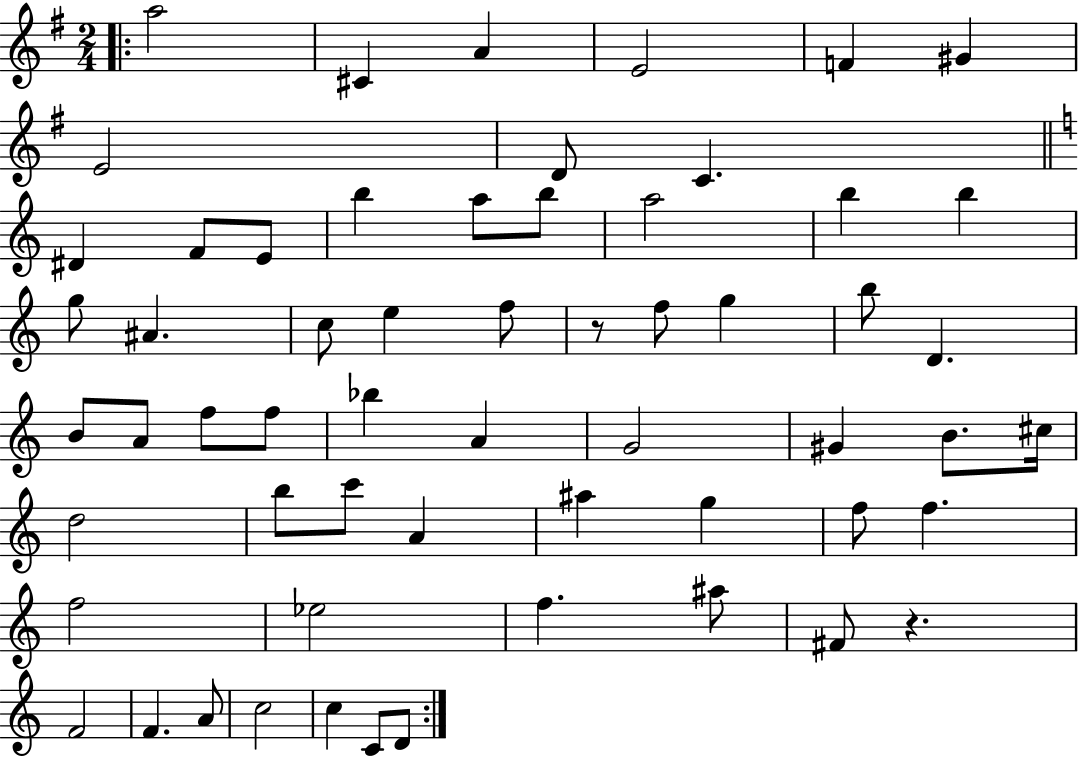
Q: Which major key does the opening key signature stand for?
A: G major